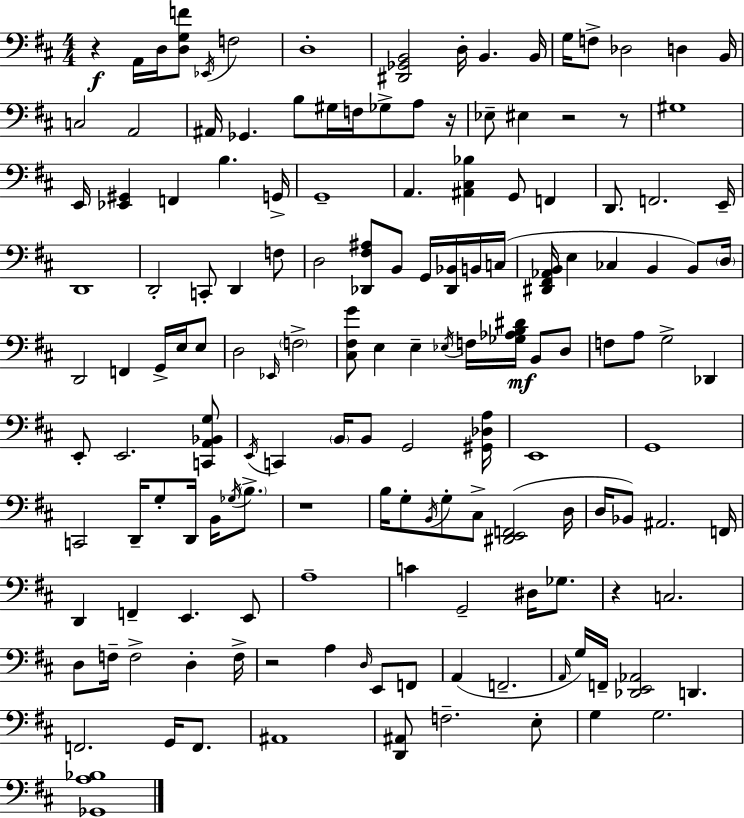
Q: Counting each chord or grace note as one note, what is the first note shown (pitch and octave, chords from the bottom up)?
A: A2